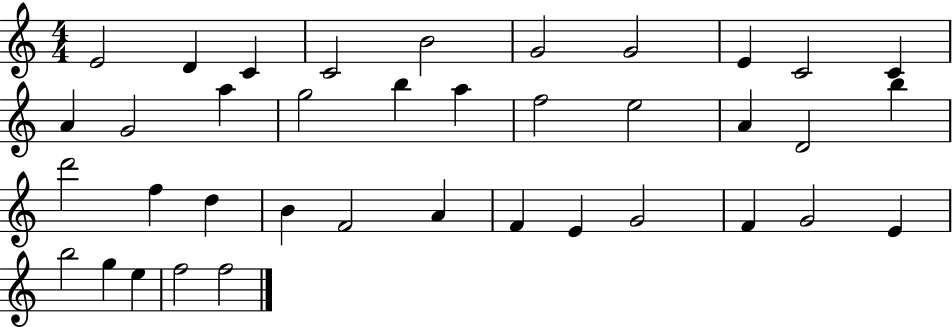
{
  \clef treble
  \numericTimeSignature
  \time 4/4
  \key c \major
  e'2 d'4 c'4 | c'2 b'2 | g'2 g'2 | e'4 c'2 c'4 | \break a'4 g'2 a''4 | g''2 b''4 a''4 | f''2 e''2 | a'4 d'2 b''4 | \break d'''2 f''4 d''4 | b'4 f'2 a'4 | f'4 e'4 g'2 | f'4 g'2 e'4 | \break b''2 g''4 e''4 | f''2 f''2 | \bar "|."
}